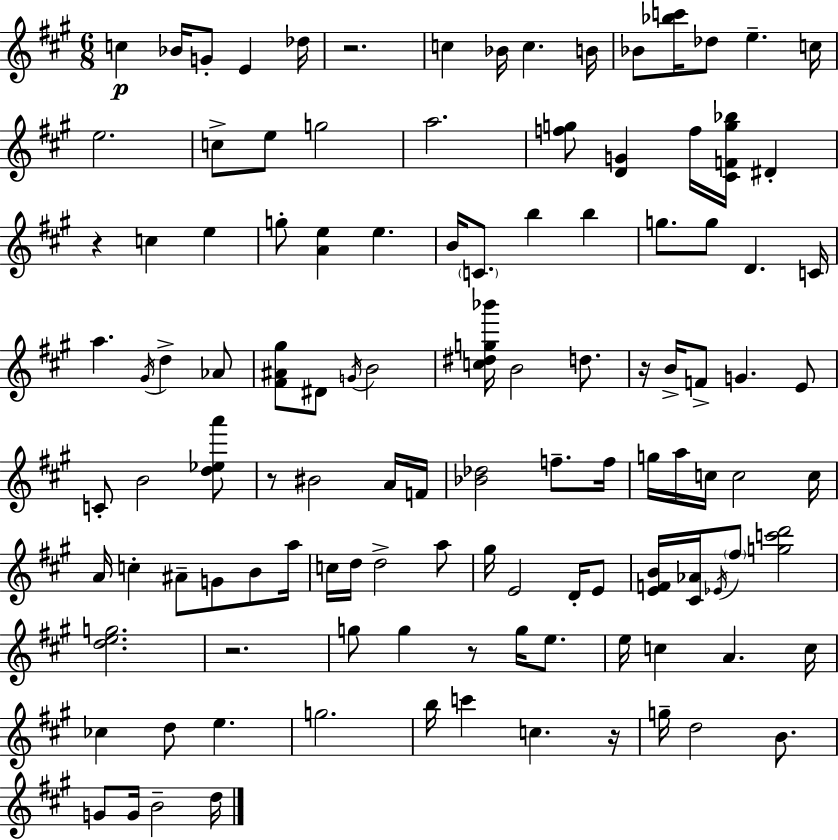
{
  \clef treble
  \numericTimeSignature
  \time 6/8
  \key a \major
  c''4\p bes'16 g'8-. e'4 des''16 | r2. | c''4 bes'16 c''4. b'16 | bes'8 <bes'' c'''>16 des''8 e''4.-- c''16 | \break e''2. | c''8-> e''8 g''2 | a''2. | <f'' g''>8 <d' g'>4 f''16 <cis' f' g'' bes''>16 dis'4-. | \break r4 c''4 e''4 | g''8-. <a' e''>4 e''4. | b'16 \parenthesize c'8. b''4 b''4 | g''8. g''8 d'4. c'16 | \break a''4. \acciaccatura { gis'16 } d''4-> aes'8 | <fis' ais' gis''>8 dis'8 \acciaccatura { g'16 } b'2 | <c'' dis'' g'' bes'''>16 b'2 d''8. | r16 b'16-> f'8-> g'4. e'8 | \break c'8-. b'2 <d'' ees'' a'''>8 | r8 bis'2 a'16 f'16 | <bes' des''>2 f''8.-- f''16 | g''16 a''16 c''16 c''2 c''16 | \break a'16 c''4-. ais'8-- g'8 b'8 a''16 | c''16 d''16 d''2-> a''8 | gis''16 e'2 d'16-. e'8 | <e' f' b'>16 <cis' aes'>16 \acciaccatura { ees'16 } \parenthesize fis''8 <g'' c''' d'''>2 | \break <d'' e'' g''>2. | r2. | g''8 g''4 r8 g''16 e''8. | e''16 c''4 a'4. c''16 | \break ces''4 d''8 e''4. | g''2. | b''16 c'''4 c''4. r16 | g''16-- d''2 b'8. | \break g'8 g'16 b'2-- d''16 | \bar "|."
}